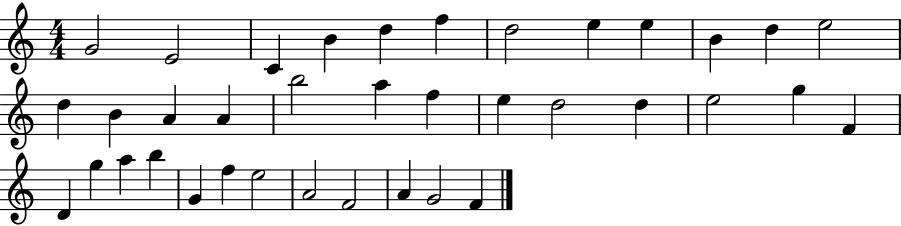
X:1
T:
M:4/4
L:1/8
K:C
G4 E4 | C2 B2 d2 f2 | d4 e2 e2 | B2 d2 e4 |
d2 B2 A2 A2 | b4 a2 f2 | e2 d4 d2 | e4 g2 F2 |
D2 g2 a2 b2 | G2 f2 e4 | A4 F4 | A2 G4 F2 |]